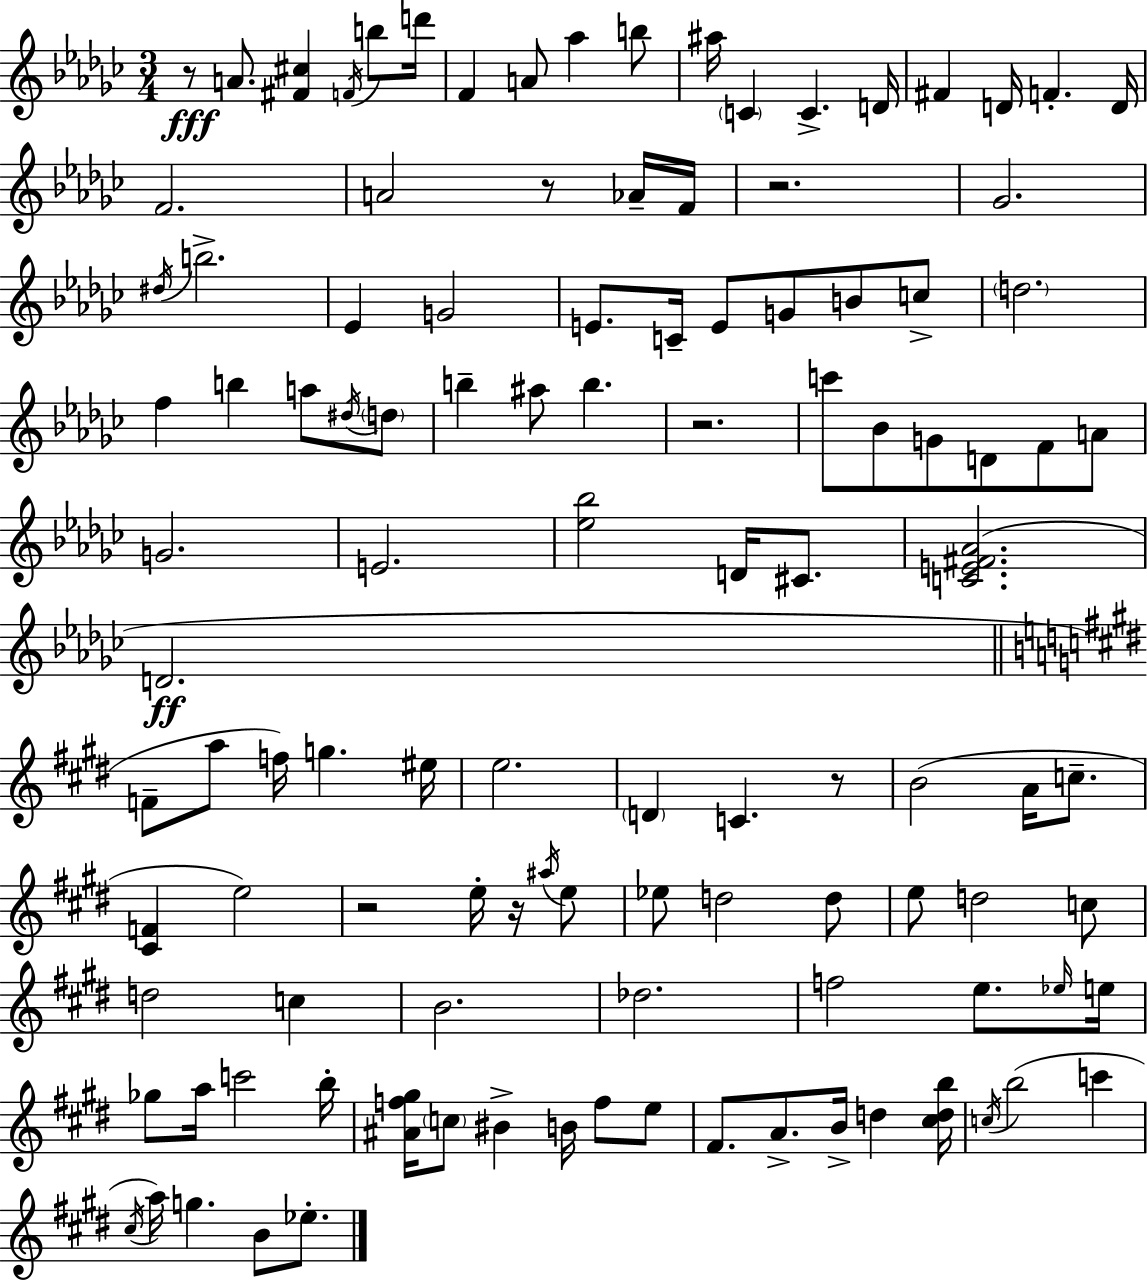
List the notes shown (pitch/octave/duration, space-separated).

R/e A4/e. [F#4,C#5]/q {F4/s} B5/e D6/s F4/q A4/e Ab5/q B5/e A#5/s C4/q C4/q. D4/s F#4/q D4/s F4/q. D4/s F4/h. A4/h R/e Ab4/s F4/s R/h. Gb4/h. {D#5/s} B5/h. Eb4/q G4/h E4/e. C4/s E4/e G4/e B4/e C5/e D5/h. F5/q B5/q A5/e {D#5/s} D5/e B5/q A#5/e B5/q. R/h. C6/e Bb4/e G4/e D4/e F4/e A4/e G4/h. E4/h. [Eb5,Bb5]/h D4/s C#4/e. [C4,E4,F#4,Ab4]/h. D4/h. F4/e A5/e F5/s G5/q. E#5/s E5/h. D4/q C4/q. R/e B4/h A4/s C5/e. [C#4,F4]/q E5/h R/h E5/s R/s {A#5/s} E5/e Eb5/e D5/h D5/e E5/e D5/h C5/e D5/h C5/q B4/h. Db5/h. F5/h E5/e. {Eb5/s} E5/s Gb5/e A5/s C6/h B5/s [A#4,F5,G#5]/s C5/e B#4/q B4/s F5/e E5/e F#4/e. A4/e. B4/s D5/q [C#5,D5,B5]/s {C5/s} B5/h C6/q {C#5/s} A5/s G5/q. B4/e Eb5/e.